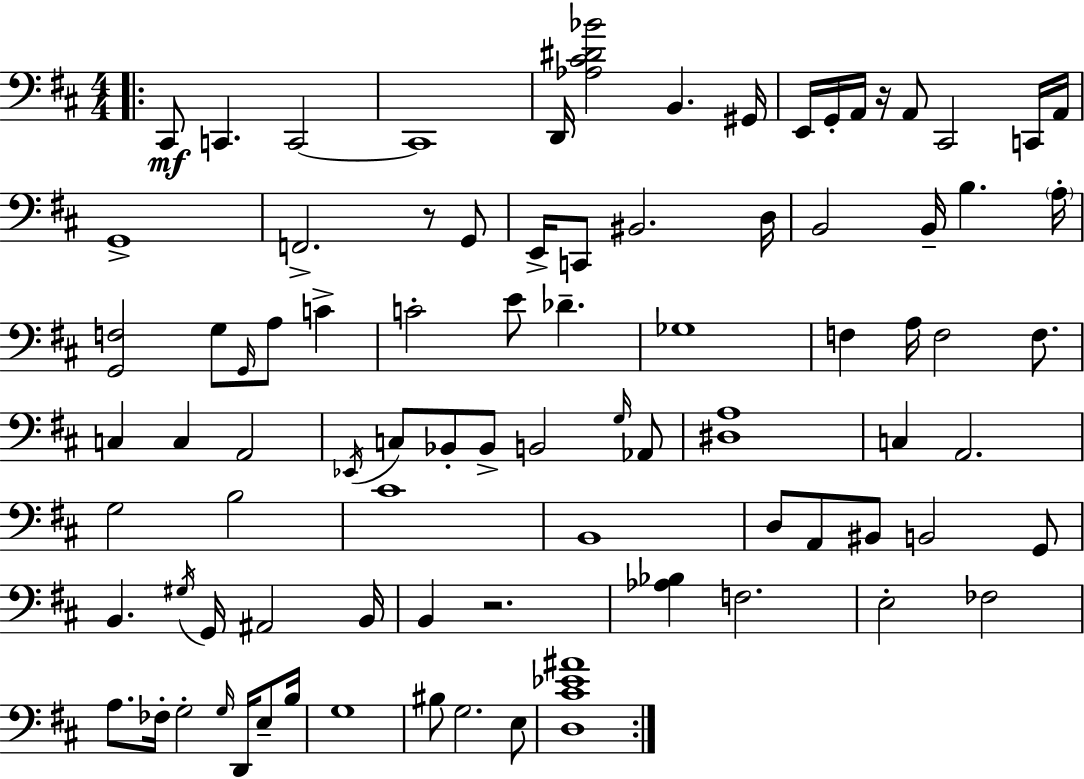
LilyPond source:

{
  \clef bass
  \numericTimeSignature
  \time 4/4
  \key d \major
  \repeat volta 2 { \bar ".|:" cis,8\mf c,4. c,2~ | c,1 | d,16 <aes cis' dis' bes'>2 b,4. gis,16 | e,16 g,16-. a,16 r16 a,8 cis,2 c,16 a,16 | \break g,1-> | f,2.-> r8 g,8 | e,16-> c,8 bis,2. d16 | b,2 b,16-- b4. \parenthesize a16-. | \break <g, f>2 g8 \grace { g,16 } a8 c'4-> | c'2-. e'8 des'4.-- | ges1 | f4 a16 f2 f8. | \break c4 c4 a,2 | \acciaccatura { ees,16 } c8 bes,8-. bes,8-> b,2 \grace { g16 } aes,8 | <dis a>1 | c4 a,2. | \break g2 b2 | cis'1 | b,1 | d8 a,8 bis,8 b,2 g,8 | \break b,4. \acciaccatura { gis16 } g,16 ais,2 b,16 | b,4 r2. | <aes bes>4 f2. | e2-. fes2 | \break a8. fes16-. g2-. \grace { g16 } d,16 e8-- b16 | g1 | bis8 g2. e8 | <d cis' ees' ais'>1 | \break }
}